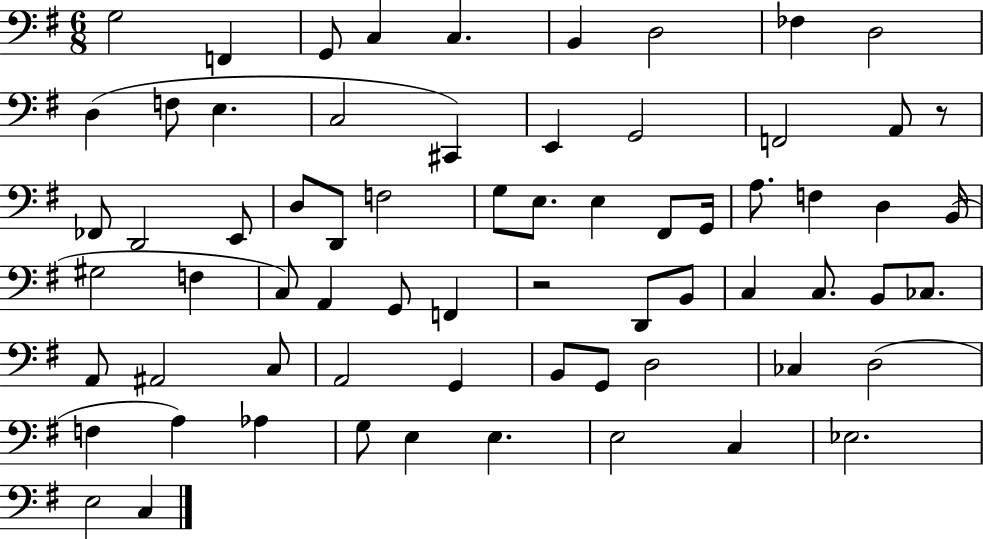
{
  \clef bass
  \numericTimeSignature
  \time 6/8
  \key g \major
  g2 f,4 | g,8 c4 c4. | b,4 d2 | fes4 d2 | \break d4( f8 e4. | c2 cis,4) | e,4 g,2 | f,2 a,8 r8 | \break fes,8 d,2 e,8 | d8 d,8 f2 | g8 e8. e4 fis,8 g,16 | a8. f4 d4 b,16( | \break gis2 f4 | c8) a,4 g,8 f,4 | r2 d,8 b,8 | c4 c8. b,8 ces8. | \break a,8 ais,2 c8 | a,2 g,4 | b,8 g,8 d2 | ces4 d2( | \break f4 a4) aes4 | g8 e4 e4. | e2 c4 | ees2. | \break e2 c4 | \bar "|."
}